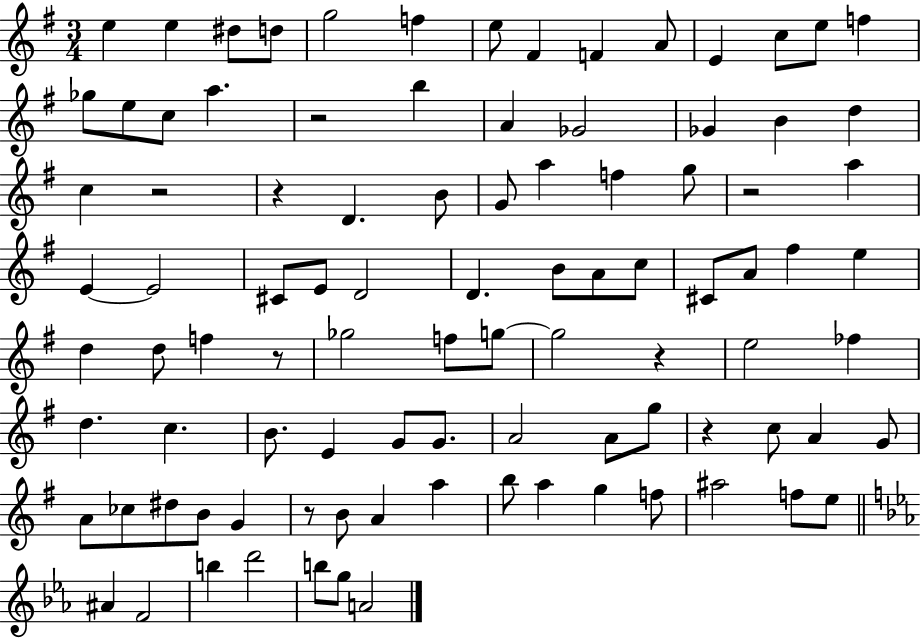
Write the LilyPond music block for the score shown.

{
  \clef treble
  \numericTimeSignature
  \time 3/4
  \key g \major
  e''4 e''4 dis''8 d''8 | g''2 f''4 | e''8 fis'4 f'4 a'8 | e'4 c''8 e''8 f''4 | \break ges''8 e''8 c''8 a''4. | r2 b''4 | a'4 ges'2 | ges'4 b'4 d''4 | \break c''4 r2 | r4 d'4. b'8 | g'8 a''4 f''4 g''8 | r2 a''4 | \break e'4~ e'2 | cis'8 e'8 d'2 | d'4. b'8 a'8 c''8 | cis'8 a'8 fis''4 e''4 | \break d''4 d''8 f''4 r8 | ges''2 f''8 g''8~ | g''2 r4 | e''2 fes''4 | \break d''4. c''4. | b'8. e'4 g'8 g'8. | a'2 a'8 g''8 | r4 c''8 a'4 g'8 | \break a'8 ces''8 dis''8 b'8 g'4 | r8 b'8 a'4 a''4 | b''8 a''4 g''4 f''8 | ais''2 f''8 e''8 | \break \bar "||" \break \key ees \major ais'4 f'2 | b''4 d'''2 | b''8 g''8 a'2 | \bar "|."
}